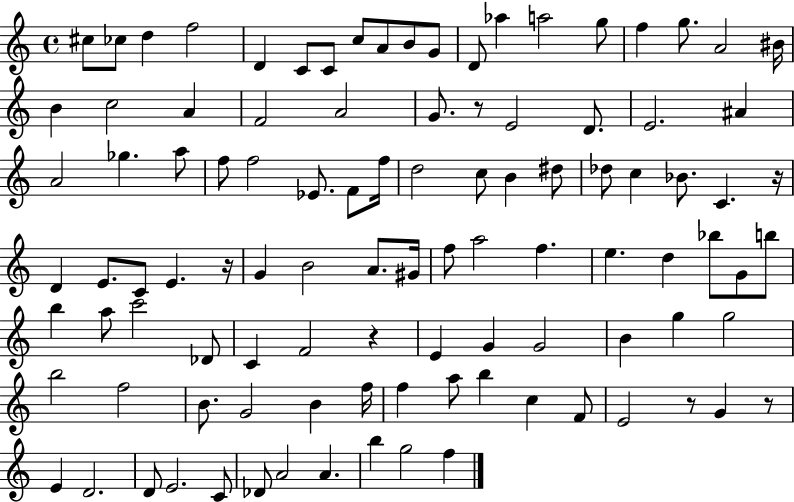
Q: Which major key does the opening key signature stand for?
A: C major